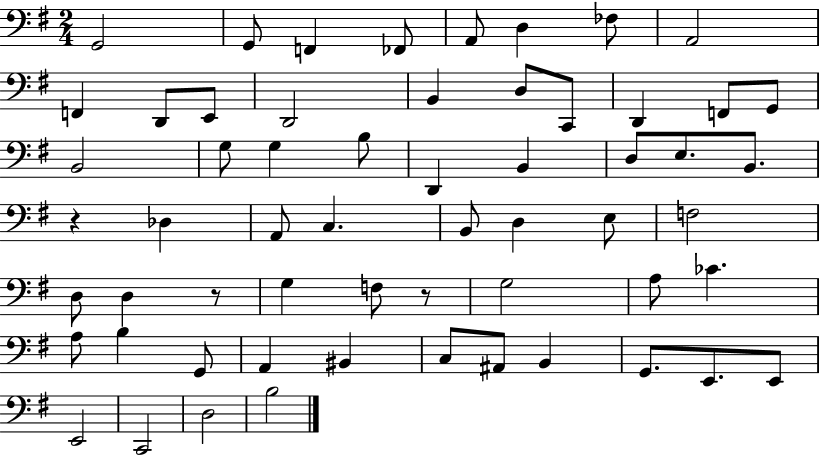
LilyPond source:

{
  \clef bass
  \numericTimeSignature
  \time 2/4
  \key g \major
  g,2 | g,8 f,4 fes,8 | a,8 d4 fes8 | a,2 | \break f,4 d,8 e,8 | d,2 | b,4 d8 c,8 | d,4 f,8 g,8 | \break b,2 | g8 g4 b8 | d,4 b,4 | d8 e8. b,8. | \break r4 des4 | a,8 c4. | b,8 d4 e8 | f2 | \break d8 d4 r8 | g4 f8 r8 | g2 | a8 ces'4. | \break a8 b4 g,8 | a,4 bis,4 | c8 ais,8 b,4 | g,8. e,8. e,8 | \break e,2 | c,2 | d2 | b2 | \break \bar "|."
}